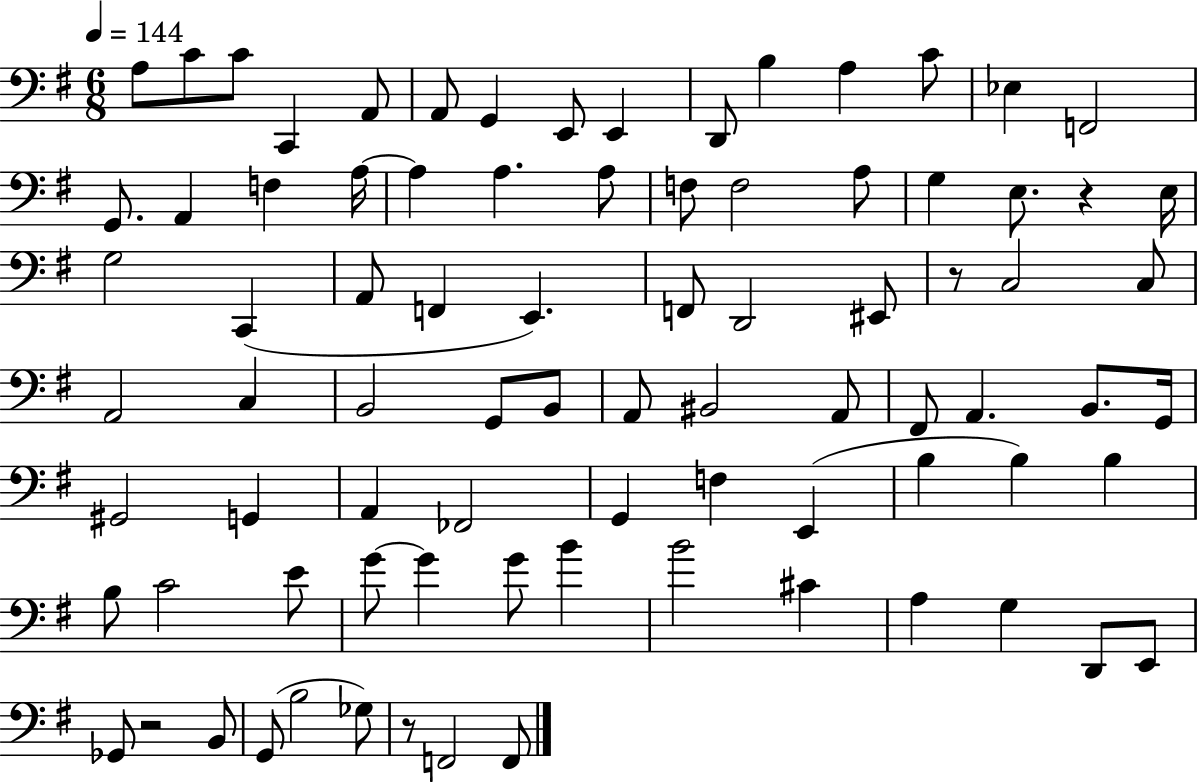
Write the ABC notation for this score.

X:1
T:
M:6/8
L:1/8
Q:1/4=144
K:G clef=bass
A, C C C,,2 A,, | A,, G,,2 E,, E,,2 | D,, B,2 A,2 C | _E,2 =F,,4 |
G,,3/2 A,,2 =F,2 A,/2- | A,2 A,3 A, | =F, =F,4 A, | G,2 E,3/2 z2 E,/2 |
G,4 (C,,2 | A,, =F,,2 E,,3) | =F,, D,,4 ^E,, | z C,4 C, |
A,,4 C,2 | B,,4 G,, B,, | A,, ^B,,4 A,, | F,, A,,3 B,,3/2 G,,/2 |
^G,,4 =G,,2 | A,,2 _F,,4 | G,,2 =F,2 (E,,2 | B,2 B,2) B,2 |
B, C4 E | G- G2 G B2 | B4 ^C2 | A,2 G,2 D,, E,, |
_G,, z4 B,, | (G,, B,4 _G,) | z =F,,4 =F,, |]